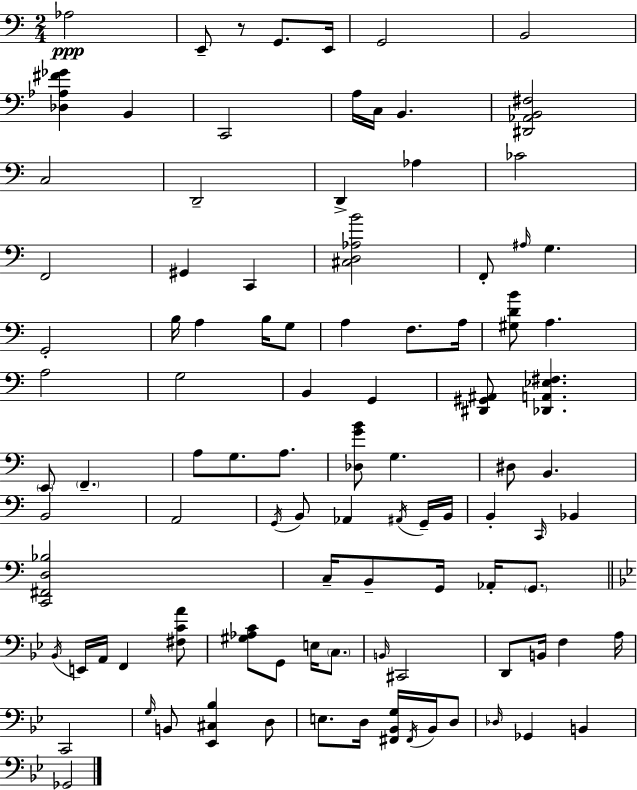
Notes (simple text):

Ab3/h E2/e R/e G2/e. E2/s G2/h B2/h [Db3,Ab3,F#4,Gb4]/q B2/q C2/h A3/s C3/s B2/q. [D#2,Ab2,B2,F#3]/h C3/h D2/h D2/q Ab3/q Cb4/h F2/h G#2/q C2/q [C#3,D3,Ab3,B4]/h F2/e {A#3/s} G3/q. G2/h B3/s A3/q B3/s G3/e A3/q F3/e. A3/s [G#3,D4,B4]/e A3/q. A3/h G3/h B2/q G2/q [D#2,G#2,A#2]/e [Db2,A2,Eb3,F#3]/q. E2/e F2/q. A3/e G3/e. A3/e. [Db3,G4,B4]/e G3/q. D#3/e B2/q. B2/h A2/h {G2/s} B2/e Ab2/q {A#2/s} G2/s B2/s B2/q {C2/s} Bb2/q [C2,F#2,D3,Bb3]/h C3/s B2/e G2/s Ab2/s G2/e. {Bb2/s} E2/s A2/s F2/q [F#3,C4,A4]/e [G#3,Ab3,C4]/e G2/e E3/s C3/e. {B2/s} C#2/h D2/e B2/s F3/q A3/s C2/h {G3/s} B2/e [Eb2,C#3,Bb3]/q D3/e E3/e. D3/s [F#2,Bb2,G3]/s {F#2/s} Bb2/s D3/e {Db3/s} Gb2/q B2/q Gb2/h